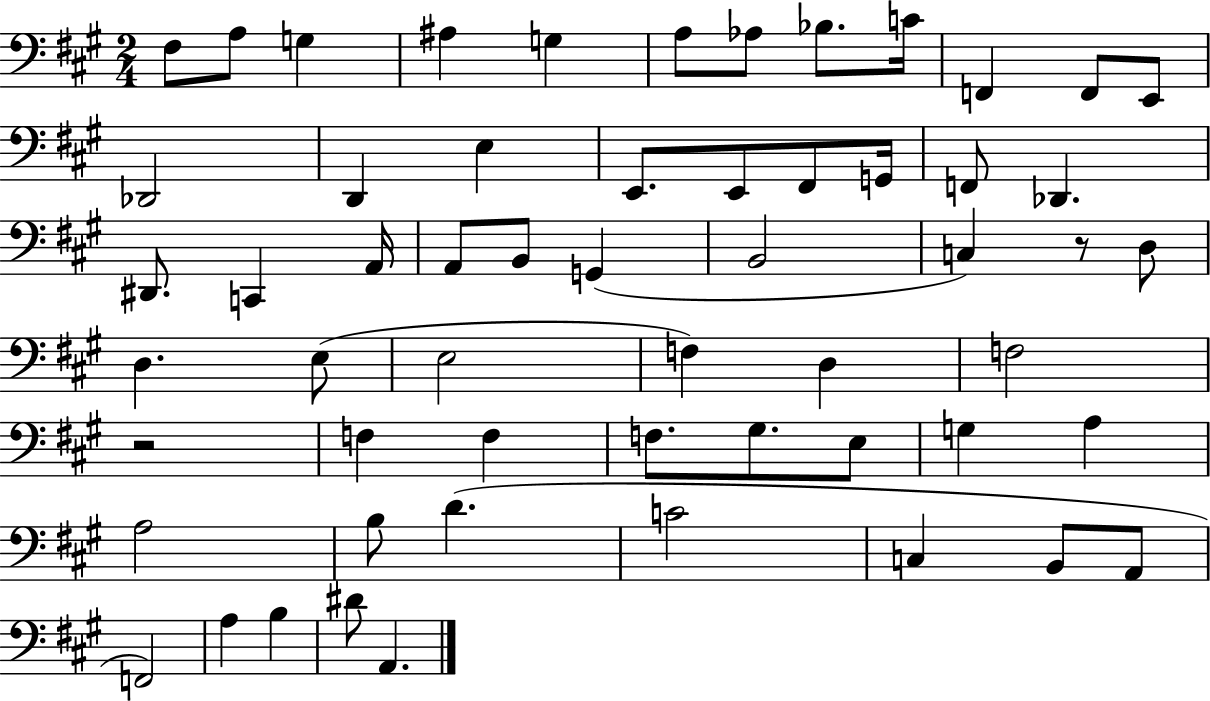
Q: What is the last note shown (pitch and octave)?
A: A2